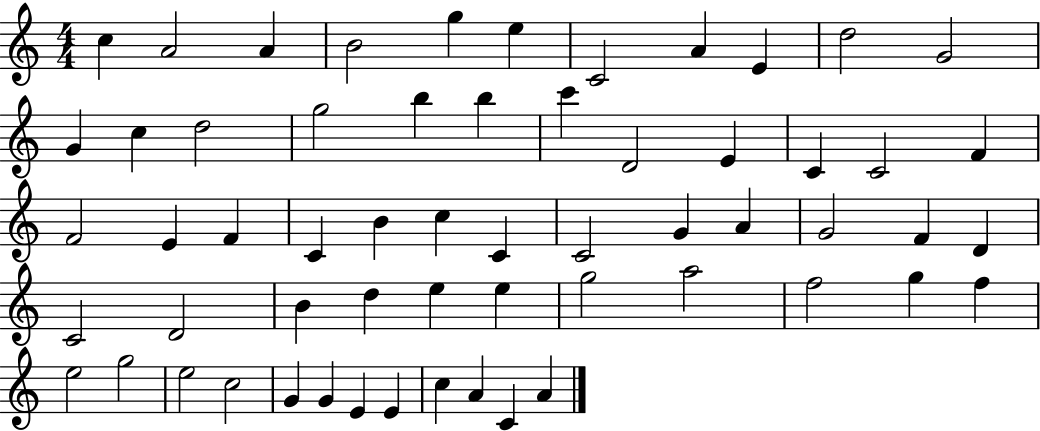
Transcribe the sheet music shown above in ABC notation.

X:1
T:
M:4/4
L:1/8
K:C
c2 A4 A2 | B4 g2 e2 | C4 A2 E2 | d4 G4 |
G2 c2 d4 | g4 b2 b2 | c'2 D4 E2 | C2 C4 F2 |
F4 E2 F2 | C2 B2 c2 C2 | C4 G2 A2 | G4 F2 D2 |
C4 D4 | B2 d2 e2 e2 | g4 a4 | f4 g2 f2 |
e4 g4 | e4 c4 | G2 G2 E2 E2 | c2 A2 C2 A2 |]